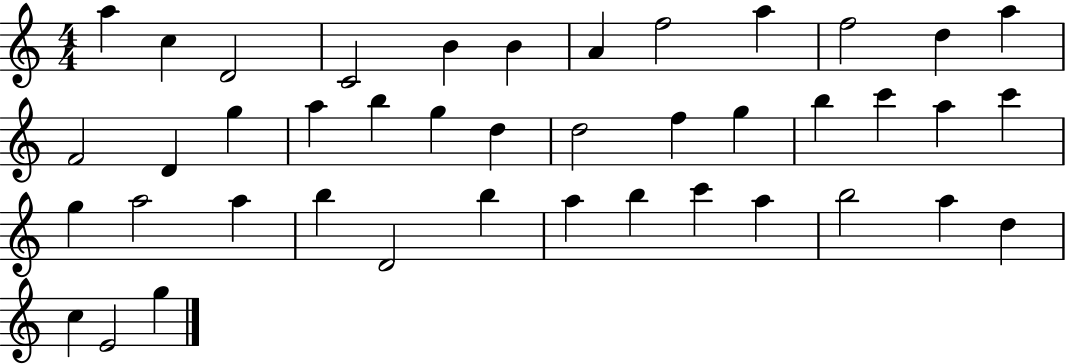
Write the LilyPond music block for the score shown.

{
  \clef treble
  \numericTimeSignature
  \time 4/4
  \key c \major
  a''4 c''4 d'2 | c'2 b'4 b'4 | a'4 f''2 a''4 | f''2 d''4 a''4 | \break f'2 d'4 g''4 | a''4 b''4 g''4 d''4 | d''2 f''4 g''4 | b''4 c'''4 a''4 c'''4 | \break g''4 a''2 a''4 | b''4 d'2 b''4 | a''4 b''4 c'''4 a''4 | b''2 a''4 d''4 | \break c''4 e'2 g''4 | \bar "|."
}